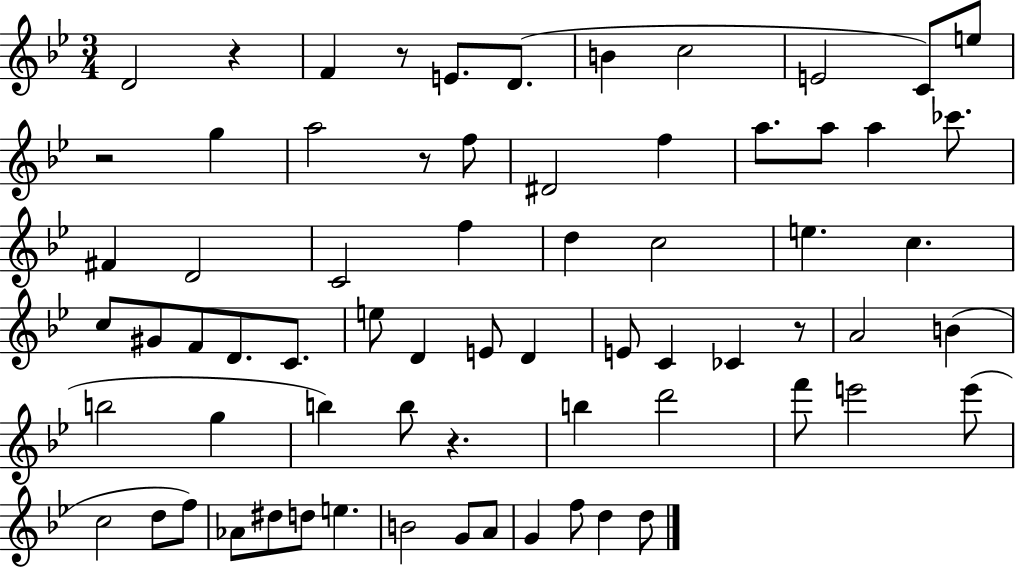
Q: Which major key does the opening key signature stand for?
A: Bb major